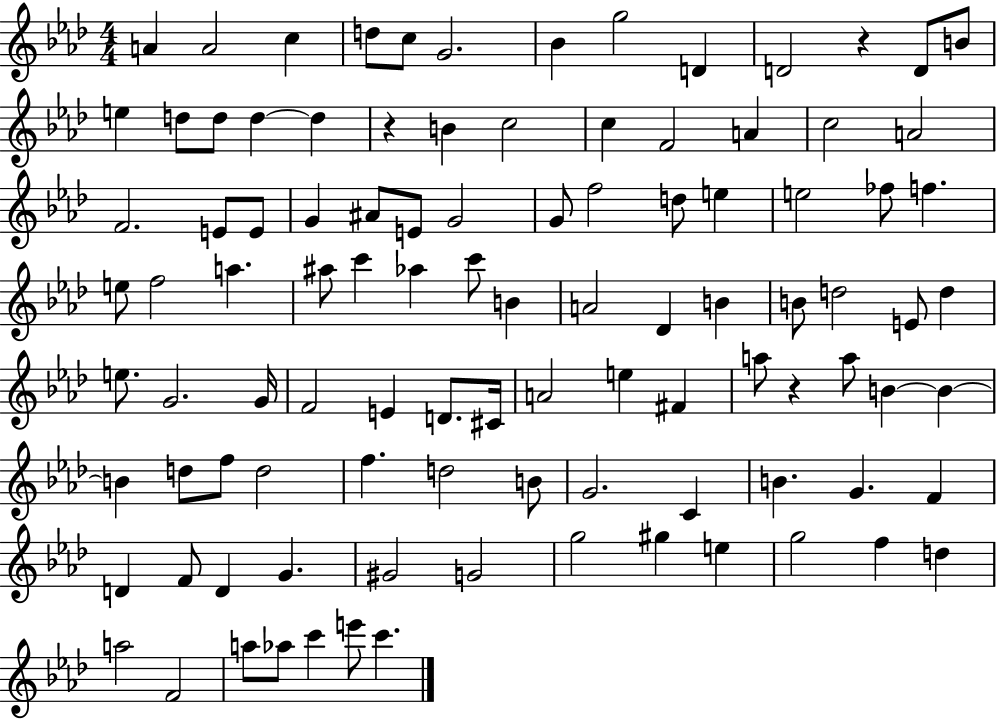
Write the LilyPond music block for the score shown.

{
  \clef treble
  \numericTimeSignature
  \time 4/4
  \key aes \major
  a'4 a'2 c''4 | d''8 c''8 g'2. | bes'4 g''2 d'4 | d'2 r4 d'8 b'8 | \break e''4 d''8 d''8 d''4~ d''4 | r4 b'4 c''2 | c''4 f'2 a'4 | c''2 a'2 | \break f'2. e'8 e'8 | g'4 ais'8 e'8 g'2 | g'8 f''2 d''8 e''4 | e''2 fes''8 f''4. | \break e''8 f''2 a''4. | ais''8 c'''4 aes''4 c'''8 b'4 | a'2 des'4 b'4 | b'8 d''2 e'8 d''4 | \break e''8. g'2. g'16 | f'2 e'4 d'8. cis'16 | a'2 e''4 fis'4 | a''8 r4 a''8 b'4~ b'4~ | \break b'4 d''8 f''8 d''2 | f''4. d''2 b'8 | g'2. c'4 | b'4. g'4. f'4 | \break d'4 f'8 d'4 g'4. | gis'2 g'2 | g''2 gis''4 e''4 | g''2 f''4 d''4 | \break a''2 f'2 | a''8 aes''8 c'''4 e'''8 c'''4. | \bar "|."
}